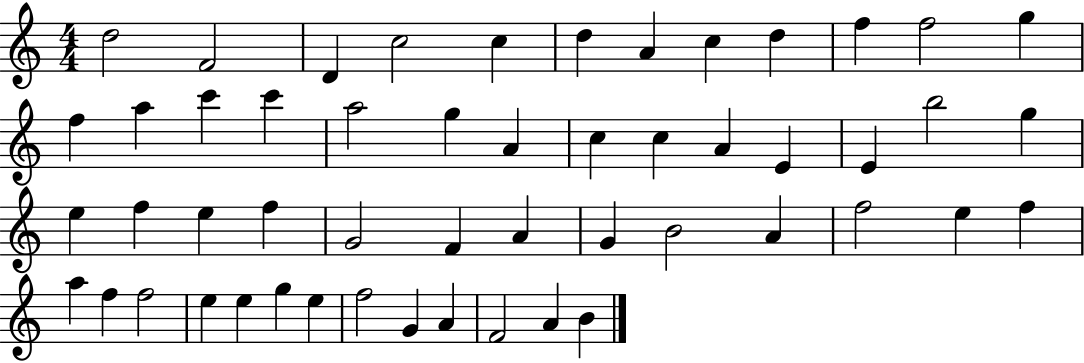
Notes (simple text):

D5/h F4/h D4/q C5/h C5/q D5/q A4/q C5/q D5/q F5/q F5/h G5/q F5/q A5/q C6/q C6/q A5/h G5/q A4/q C5/q C5/q A4/q E4/q E4/q B5/h G5/q E5/q F5/q E5/q F5/q G4/h F4/q A4/q G4/q B4/h A4/q F5/h E5/q F5/q A5/q F5/q F5/h E5/q E5/q G5/q E5/q F5/h G4/q A4/q F4/h A4/q B4/q